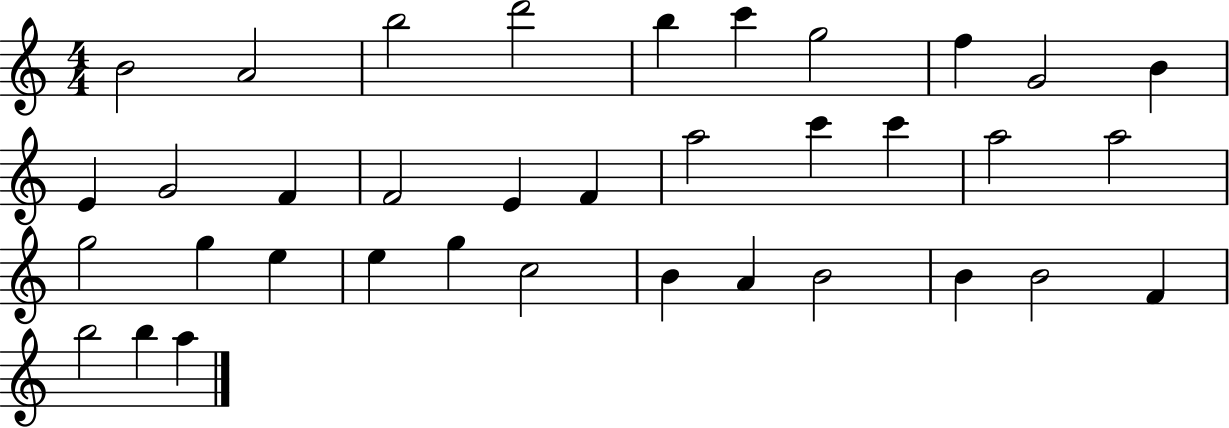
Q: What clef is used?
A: treble